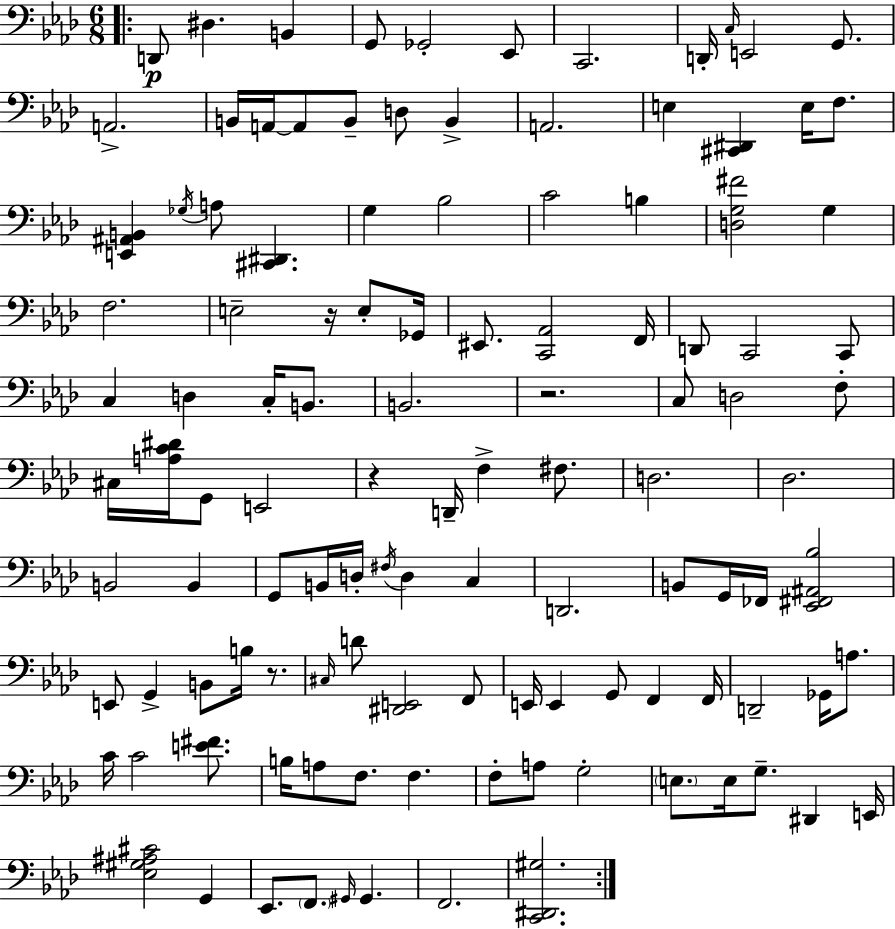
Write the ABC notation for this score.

X:1
T:
M:6/8
L:1/8
K:Ab clef=bass
|: !p!=D,, ^D,3 =B,,2 | G,, ._G,,4 E,, | C,,6 | .=D,,/2 {C,/2} =E,,4 G,,3/2 |
!accent!=A,,6 | =B,,/2 =A,,/2- =A,, !tenuto!=B,, =D, !accent!=B,,2 | =A,,6 | =E,2 [^C,,^D,,]2 =E,/2 F,3/2 |
[=E,,^A,,=B,,]2 {/_G,/2} =A, [^C,,^D,,]3 | G,2 B,4 | C4 =B,2 | [=D,G,^F]4 G,2 |
F,6 | !tenuto!=E,4 z/2 .=E, _G,,/2 | ^E,,3/2 [C,,A,,]4 F,,/2 | =D,, C,,4 C,, |
C,2 =D,2 .C,/2 =B,,3/2 | =B,,6 | z6 | C, =D,4 .F, |
^C,/2 [=A,=C^D]/2 G,, =E,,4 | z2 !tenuto!=D,,/2 !accent!F,2 ^F,3/2 | =D,6 | D,6 |
=B,,4 =B,,2 | G,, =B,,/2 .=D,/2 {/^F,/2} =D,2 C,2 | =D,,6 | =B,, G,,/2 _F,,/2 [E,,^F,,^A,,_B,]4 |
=E,, !accent!G,,2 =B,, =B,/2 z3/2 | {^C,/2} =D [^D,,=E,,]4 F,, | =E,,/2 =E,,2 G,, F,,2 F,,/2 | !tenuto!=D,,4 _G,,/2 =A,3/2 |
C/2 C4 [=E^F]3/2 | =B,/2 =A, F,3/2 F,3 | .F, =A, .G,4 | =E,3/2 =E,/2 !tenuto!G,3/2 ^D,,2 =E,,/2 |
[E,^G,^A,^C]4 =G,,2 | E,,3/2 F,,3/2 {^G,,/2} ^G,,3 | F,,6 | [C,,^D,,^G,]6 :|